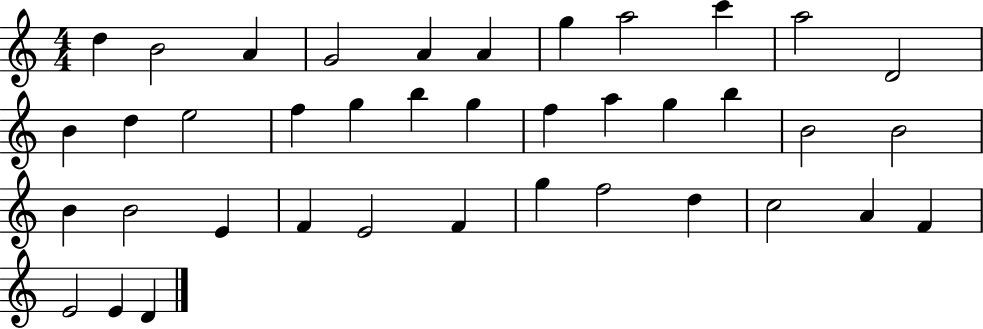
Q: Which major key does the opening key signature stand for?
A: C major